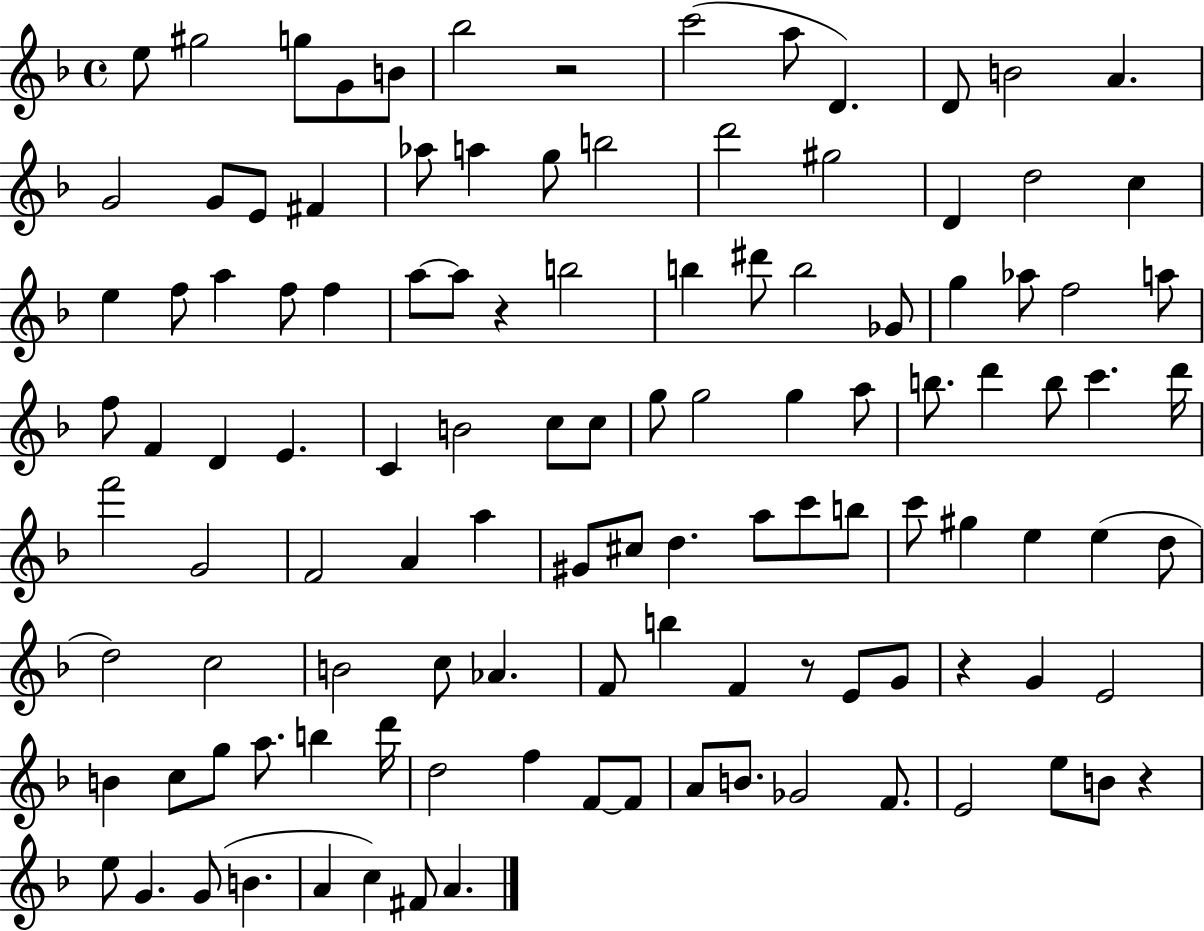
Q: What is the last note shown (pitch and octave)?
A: A4